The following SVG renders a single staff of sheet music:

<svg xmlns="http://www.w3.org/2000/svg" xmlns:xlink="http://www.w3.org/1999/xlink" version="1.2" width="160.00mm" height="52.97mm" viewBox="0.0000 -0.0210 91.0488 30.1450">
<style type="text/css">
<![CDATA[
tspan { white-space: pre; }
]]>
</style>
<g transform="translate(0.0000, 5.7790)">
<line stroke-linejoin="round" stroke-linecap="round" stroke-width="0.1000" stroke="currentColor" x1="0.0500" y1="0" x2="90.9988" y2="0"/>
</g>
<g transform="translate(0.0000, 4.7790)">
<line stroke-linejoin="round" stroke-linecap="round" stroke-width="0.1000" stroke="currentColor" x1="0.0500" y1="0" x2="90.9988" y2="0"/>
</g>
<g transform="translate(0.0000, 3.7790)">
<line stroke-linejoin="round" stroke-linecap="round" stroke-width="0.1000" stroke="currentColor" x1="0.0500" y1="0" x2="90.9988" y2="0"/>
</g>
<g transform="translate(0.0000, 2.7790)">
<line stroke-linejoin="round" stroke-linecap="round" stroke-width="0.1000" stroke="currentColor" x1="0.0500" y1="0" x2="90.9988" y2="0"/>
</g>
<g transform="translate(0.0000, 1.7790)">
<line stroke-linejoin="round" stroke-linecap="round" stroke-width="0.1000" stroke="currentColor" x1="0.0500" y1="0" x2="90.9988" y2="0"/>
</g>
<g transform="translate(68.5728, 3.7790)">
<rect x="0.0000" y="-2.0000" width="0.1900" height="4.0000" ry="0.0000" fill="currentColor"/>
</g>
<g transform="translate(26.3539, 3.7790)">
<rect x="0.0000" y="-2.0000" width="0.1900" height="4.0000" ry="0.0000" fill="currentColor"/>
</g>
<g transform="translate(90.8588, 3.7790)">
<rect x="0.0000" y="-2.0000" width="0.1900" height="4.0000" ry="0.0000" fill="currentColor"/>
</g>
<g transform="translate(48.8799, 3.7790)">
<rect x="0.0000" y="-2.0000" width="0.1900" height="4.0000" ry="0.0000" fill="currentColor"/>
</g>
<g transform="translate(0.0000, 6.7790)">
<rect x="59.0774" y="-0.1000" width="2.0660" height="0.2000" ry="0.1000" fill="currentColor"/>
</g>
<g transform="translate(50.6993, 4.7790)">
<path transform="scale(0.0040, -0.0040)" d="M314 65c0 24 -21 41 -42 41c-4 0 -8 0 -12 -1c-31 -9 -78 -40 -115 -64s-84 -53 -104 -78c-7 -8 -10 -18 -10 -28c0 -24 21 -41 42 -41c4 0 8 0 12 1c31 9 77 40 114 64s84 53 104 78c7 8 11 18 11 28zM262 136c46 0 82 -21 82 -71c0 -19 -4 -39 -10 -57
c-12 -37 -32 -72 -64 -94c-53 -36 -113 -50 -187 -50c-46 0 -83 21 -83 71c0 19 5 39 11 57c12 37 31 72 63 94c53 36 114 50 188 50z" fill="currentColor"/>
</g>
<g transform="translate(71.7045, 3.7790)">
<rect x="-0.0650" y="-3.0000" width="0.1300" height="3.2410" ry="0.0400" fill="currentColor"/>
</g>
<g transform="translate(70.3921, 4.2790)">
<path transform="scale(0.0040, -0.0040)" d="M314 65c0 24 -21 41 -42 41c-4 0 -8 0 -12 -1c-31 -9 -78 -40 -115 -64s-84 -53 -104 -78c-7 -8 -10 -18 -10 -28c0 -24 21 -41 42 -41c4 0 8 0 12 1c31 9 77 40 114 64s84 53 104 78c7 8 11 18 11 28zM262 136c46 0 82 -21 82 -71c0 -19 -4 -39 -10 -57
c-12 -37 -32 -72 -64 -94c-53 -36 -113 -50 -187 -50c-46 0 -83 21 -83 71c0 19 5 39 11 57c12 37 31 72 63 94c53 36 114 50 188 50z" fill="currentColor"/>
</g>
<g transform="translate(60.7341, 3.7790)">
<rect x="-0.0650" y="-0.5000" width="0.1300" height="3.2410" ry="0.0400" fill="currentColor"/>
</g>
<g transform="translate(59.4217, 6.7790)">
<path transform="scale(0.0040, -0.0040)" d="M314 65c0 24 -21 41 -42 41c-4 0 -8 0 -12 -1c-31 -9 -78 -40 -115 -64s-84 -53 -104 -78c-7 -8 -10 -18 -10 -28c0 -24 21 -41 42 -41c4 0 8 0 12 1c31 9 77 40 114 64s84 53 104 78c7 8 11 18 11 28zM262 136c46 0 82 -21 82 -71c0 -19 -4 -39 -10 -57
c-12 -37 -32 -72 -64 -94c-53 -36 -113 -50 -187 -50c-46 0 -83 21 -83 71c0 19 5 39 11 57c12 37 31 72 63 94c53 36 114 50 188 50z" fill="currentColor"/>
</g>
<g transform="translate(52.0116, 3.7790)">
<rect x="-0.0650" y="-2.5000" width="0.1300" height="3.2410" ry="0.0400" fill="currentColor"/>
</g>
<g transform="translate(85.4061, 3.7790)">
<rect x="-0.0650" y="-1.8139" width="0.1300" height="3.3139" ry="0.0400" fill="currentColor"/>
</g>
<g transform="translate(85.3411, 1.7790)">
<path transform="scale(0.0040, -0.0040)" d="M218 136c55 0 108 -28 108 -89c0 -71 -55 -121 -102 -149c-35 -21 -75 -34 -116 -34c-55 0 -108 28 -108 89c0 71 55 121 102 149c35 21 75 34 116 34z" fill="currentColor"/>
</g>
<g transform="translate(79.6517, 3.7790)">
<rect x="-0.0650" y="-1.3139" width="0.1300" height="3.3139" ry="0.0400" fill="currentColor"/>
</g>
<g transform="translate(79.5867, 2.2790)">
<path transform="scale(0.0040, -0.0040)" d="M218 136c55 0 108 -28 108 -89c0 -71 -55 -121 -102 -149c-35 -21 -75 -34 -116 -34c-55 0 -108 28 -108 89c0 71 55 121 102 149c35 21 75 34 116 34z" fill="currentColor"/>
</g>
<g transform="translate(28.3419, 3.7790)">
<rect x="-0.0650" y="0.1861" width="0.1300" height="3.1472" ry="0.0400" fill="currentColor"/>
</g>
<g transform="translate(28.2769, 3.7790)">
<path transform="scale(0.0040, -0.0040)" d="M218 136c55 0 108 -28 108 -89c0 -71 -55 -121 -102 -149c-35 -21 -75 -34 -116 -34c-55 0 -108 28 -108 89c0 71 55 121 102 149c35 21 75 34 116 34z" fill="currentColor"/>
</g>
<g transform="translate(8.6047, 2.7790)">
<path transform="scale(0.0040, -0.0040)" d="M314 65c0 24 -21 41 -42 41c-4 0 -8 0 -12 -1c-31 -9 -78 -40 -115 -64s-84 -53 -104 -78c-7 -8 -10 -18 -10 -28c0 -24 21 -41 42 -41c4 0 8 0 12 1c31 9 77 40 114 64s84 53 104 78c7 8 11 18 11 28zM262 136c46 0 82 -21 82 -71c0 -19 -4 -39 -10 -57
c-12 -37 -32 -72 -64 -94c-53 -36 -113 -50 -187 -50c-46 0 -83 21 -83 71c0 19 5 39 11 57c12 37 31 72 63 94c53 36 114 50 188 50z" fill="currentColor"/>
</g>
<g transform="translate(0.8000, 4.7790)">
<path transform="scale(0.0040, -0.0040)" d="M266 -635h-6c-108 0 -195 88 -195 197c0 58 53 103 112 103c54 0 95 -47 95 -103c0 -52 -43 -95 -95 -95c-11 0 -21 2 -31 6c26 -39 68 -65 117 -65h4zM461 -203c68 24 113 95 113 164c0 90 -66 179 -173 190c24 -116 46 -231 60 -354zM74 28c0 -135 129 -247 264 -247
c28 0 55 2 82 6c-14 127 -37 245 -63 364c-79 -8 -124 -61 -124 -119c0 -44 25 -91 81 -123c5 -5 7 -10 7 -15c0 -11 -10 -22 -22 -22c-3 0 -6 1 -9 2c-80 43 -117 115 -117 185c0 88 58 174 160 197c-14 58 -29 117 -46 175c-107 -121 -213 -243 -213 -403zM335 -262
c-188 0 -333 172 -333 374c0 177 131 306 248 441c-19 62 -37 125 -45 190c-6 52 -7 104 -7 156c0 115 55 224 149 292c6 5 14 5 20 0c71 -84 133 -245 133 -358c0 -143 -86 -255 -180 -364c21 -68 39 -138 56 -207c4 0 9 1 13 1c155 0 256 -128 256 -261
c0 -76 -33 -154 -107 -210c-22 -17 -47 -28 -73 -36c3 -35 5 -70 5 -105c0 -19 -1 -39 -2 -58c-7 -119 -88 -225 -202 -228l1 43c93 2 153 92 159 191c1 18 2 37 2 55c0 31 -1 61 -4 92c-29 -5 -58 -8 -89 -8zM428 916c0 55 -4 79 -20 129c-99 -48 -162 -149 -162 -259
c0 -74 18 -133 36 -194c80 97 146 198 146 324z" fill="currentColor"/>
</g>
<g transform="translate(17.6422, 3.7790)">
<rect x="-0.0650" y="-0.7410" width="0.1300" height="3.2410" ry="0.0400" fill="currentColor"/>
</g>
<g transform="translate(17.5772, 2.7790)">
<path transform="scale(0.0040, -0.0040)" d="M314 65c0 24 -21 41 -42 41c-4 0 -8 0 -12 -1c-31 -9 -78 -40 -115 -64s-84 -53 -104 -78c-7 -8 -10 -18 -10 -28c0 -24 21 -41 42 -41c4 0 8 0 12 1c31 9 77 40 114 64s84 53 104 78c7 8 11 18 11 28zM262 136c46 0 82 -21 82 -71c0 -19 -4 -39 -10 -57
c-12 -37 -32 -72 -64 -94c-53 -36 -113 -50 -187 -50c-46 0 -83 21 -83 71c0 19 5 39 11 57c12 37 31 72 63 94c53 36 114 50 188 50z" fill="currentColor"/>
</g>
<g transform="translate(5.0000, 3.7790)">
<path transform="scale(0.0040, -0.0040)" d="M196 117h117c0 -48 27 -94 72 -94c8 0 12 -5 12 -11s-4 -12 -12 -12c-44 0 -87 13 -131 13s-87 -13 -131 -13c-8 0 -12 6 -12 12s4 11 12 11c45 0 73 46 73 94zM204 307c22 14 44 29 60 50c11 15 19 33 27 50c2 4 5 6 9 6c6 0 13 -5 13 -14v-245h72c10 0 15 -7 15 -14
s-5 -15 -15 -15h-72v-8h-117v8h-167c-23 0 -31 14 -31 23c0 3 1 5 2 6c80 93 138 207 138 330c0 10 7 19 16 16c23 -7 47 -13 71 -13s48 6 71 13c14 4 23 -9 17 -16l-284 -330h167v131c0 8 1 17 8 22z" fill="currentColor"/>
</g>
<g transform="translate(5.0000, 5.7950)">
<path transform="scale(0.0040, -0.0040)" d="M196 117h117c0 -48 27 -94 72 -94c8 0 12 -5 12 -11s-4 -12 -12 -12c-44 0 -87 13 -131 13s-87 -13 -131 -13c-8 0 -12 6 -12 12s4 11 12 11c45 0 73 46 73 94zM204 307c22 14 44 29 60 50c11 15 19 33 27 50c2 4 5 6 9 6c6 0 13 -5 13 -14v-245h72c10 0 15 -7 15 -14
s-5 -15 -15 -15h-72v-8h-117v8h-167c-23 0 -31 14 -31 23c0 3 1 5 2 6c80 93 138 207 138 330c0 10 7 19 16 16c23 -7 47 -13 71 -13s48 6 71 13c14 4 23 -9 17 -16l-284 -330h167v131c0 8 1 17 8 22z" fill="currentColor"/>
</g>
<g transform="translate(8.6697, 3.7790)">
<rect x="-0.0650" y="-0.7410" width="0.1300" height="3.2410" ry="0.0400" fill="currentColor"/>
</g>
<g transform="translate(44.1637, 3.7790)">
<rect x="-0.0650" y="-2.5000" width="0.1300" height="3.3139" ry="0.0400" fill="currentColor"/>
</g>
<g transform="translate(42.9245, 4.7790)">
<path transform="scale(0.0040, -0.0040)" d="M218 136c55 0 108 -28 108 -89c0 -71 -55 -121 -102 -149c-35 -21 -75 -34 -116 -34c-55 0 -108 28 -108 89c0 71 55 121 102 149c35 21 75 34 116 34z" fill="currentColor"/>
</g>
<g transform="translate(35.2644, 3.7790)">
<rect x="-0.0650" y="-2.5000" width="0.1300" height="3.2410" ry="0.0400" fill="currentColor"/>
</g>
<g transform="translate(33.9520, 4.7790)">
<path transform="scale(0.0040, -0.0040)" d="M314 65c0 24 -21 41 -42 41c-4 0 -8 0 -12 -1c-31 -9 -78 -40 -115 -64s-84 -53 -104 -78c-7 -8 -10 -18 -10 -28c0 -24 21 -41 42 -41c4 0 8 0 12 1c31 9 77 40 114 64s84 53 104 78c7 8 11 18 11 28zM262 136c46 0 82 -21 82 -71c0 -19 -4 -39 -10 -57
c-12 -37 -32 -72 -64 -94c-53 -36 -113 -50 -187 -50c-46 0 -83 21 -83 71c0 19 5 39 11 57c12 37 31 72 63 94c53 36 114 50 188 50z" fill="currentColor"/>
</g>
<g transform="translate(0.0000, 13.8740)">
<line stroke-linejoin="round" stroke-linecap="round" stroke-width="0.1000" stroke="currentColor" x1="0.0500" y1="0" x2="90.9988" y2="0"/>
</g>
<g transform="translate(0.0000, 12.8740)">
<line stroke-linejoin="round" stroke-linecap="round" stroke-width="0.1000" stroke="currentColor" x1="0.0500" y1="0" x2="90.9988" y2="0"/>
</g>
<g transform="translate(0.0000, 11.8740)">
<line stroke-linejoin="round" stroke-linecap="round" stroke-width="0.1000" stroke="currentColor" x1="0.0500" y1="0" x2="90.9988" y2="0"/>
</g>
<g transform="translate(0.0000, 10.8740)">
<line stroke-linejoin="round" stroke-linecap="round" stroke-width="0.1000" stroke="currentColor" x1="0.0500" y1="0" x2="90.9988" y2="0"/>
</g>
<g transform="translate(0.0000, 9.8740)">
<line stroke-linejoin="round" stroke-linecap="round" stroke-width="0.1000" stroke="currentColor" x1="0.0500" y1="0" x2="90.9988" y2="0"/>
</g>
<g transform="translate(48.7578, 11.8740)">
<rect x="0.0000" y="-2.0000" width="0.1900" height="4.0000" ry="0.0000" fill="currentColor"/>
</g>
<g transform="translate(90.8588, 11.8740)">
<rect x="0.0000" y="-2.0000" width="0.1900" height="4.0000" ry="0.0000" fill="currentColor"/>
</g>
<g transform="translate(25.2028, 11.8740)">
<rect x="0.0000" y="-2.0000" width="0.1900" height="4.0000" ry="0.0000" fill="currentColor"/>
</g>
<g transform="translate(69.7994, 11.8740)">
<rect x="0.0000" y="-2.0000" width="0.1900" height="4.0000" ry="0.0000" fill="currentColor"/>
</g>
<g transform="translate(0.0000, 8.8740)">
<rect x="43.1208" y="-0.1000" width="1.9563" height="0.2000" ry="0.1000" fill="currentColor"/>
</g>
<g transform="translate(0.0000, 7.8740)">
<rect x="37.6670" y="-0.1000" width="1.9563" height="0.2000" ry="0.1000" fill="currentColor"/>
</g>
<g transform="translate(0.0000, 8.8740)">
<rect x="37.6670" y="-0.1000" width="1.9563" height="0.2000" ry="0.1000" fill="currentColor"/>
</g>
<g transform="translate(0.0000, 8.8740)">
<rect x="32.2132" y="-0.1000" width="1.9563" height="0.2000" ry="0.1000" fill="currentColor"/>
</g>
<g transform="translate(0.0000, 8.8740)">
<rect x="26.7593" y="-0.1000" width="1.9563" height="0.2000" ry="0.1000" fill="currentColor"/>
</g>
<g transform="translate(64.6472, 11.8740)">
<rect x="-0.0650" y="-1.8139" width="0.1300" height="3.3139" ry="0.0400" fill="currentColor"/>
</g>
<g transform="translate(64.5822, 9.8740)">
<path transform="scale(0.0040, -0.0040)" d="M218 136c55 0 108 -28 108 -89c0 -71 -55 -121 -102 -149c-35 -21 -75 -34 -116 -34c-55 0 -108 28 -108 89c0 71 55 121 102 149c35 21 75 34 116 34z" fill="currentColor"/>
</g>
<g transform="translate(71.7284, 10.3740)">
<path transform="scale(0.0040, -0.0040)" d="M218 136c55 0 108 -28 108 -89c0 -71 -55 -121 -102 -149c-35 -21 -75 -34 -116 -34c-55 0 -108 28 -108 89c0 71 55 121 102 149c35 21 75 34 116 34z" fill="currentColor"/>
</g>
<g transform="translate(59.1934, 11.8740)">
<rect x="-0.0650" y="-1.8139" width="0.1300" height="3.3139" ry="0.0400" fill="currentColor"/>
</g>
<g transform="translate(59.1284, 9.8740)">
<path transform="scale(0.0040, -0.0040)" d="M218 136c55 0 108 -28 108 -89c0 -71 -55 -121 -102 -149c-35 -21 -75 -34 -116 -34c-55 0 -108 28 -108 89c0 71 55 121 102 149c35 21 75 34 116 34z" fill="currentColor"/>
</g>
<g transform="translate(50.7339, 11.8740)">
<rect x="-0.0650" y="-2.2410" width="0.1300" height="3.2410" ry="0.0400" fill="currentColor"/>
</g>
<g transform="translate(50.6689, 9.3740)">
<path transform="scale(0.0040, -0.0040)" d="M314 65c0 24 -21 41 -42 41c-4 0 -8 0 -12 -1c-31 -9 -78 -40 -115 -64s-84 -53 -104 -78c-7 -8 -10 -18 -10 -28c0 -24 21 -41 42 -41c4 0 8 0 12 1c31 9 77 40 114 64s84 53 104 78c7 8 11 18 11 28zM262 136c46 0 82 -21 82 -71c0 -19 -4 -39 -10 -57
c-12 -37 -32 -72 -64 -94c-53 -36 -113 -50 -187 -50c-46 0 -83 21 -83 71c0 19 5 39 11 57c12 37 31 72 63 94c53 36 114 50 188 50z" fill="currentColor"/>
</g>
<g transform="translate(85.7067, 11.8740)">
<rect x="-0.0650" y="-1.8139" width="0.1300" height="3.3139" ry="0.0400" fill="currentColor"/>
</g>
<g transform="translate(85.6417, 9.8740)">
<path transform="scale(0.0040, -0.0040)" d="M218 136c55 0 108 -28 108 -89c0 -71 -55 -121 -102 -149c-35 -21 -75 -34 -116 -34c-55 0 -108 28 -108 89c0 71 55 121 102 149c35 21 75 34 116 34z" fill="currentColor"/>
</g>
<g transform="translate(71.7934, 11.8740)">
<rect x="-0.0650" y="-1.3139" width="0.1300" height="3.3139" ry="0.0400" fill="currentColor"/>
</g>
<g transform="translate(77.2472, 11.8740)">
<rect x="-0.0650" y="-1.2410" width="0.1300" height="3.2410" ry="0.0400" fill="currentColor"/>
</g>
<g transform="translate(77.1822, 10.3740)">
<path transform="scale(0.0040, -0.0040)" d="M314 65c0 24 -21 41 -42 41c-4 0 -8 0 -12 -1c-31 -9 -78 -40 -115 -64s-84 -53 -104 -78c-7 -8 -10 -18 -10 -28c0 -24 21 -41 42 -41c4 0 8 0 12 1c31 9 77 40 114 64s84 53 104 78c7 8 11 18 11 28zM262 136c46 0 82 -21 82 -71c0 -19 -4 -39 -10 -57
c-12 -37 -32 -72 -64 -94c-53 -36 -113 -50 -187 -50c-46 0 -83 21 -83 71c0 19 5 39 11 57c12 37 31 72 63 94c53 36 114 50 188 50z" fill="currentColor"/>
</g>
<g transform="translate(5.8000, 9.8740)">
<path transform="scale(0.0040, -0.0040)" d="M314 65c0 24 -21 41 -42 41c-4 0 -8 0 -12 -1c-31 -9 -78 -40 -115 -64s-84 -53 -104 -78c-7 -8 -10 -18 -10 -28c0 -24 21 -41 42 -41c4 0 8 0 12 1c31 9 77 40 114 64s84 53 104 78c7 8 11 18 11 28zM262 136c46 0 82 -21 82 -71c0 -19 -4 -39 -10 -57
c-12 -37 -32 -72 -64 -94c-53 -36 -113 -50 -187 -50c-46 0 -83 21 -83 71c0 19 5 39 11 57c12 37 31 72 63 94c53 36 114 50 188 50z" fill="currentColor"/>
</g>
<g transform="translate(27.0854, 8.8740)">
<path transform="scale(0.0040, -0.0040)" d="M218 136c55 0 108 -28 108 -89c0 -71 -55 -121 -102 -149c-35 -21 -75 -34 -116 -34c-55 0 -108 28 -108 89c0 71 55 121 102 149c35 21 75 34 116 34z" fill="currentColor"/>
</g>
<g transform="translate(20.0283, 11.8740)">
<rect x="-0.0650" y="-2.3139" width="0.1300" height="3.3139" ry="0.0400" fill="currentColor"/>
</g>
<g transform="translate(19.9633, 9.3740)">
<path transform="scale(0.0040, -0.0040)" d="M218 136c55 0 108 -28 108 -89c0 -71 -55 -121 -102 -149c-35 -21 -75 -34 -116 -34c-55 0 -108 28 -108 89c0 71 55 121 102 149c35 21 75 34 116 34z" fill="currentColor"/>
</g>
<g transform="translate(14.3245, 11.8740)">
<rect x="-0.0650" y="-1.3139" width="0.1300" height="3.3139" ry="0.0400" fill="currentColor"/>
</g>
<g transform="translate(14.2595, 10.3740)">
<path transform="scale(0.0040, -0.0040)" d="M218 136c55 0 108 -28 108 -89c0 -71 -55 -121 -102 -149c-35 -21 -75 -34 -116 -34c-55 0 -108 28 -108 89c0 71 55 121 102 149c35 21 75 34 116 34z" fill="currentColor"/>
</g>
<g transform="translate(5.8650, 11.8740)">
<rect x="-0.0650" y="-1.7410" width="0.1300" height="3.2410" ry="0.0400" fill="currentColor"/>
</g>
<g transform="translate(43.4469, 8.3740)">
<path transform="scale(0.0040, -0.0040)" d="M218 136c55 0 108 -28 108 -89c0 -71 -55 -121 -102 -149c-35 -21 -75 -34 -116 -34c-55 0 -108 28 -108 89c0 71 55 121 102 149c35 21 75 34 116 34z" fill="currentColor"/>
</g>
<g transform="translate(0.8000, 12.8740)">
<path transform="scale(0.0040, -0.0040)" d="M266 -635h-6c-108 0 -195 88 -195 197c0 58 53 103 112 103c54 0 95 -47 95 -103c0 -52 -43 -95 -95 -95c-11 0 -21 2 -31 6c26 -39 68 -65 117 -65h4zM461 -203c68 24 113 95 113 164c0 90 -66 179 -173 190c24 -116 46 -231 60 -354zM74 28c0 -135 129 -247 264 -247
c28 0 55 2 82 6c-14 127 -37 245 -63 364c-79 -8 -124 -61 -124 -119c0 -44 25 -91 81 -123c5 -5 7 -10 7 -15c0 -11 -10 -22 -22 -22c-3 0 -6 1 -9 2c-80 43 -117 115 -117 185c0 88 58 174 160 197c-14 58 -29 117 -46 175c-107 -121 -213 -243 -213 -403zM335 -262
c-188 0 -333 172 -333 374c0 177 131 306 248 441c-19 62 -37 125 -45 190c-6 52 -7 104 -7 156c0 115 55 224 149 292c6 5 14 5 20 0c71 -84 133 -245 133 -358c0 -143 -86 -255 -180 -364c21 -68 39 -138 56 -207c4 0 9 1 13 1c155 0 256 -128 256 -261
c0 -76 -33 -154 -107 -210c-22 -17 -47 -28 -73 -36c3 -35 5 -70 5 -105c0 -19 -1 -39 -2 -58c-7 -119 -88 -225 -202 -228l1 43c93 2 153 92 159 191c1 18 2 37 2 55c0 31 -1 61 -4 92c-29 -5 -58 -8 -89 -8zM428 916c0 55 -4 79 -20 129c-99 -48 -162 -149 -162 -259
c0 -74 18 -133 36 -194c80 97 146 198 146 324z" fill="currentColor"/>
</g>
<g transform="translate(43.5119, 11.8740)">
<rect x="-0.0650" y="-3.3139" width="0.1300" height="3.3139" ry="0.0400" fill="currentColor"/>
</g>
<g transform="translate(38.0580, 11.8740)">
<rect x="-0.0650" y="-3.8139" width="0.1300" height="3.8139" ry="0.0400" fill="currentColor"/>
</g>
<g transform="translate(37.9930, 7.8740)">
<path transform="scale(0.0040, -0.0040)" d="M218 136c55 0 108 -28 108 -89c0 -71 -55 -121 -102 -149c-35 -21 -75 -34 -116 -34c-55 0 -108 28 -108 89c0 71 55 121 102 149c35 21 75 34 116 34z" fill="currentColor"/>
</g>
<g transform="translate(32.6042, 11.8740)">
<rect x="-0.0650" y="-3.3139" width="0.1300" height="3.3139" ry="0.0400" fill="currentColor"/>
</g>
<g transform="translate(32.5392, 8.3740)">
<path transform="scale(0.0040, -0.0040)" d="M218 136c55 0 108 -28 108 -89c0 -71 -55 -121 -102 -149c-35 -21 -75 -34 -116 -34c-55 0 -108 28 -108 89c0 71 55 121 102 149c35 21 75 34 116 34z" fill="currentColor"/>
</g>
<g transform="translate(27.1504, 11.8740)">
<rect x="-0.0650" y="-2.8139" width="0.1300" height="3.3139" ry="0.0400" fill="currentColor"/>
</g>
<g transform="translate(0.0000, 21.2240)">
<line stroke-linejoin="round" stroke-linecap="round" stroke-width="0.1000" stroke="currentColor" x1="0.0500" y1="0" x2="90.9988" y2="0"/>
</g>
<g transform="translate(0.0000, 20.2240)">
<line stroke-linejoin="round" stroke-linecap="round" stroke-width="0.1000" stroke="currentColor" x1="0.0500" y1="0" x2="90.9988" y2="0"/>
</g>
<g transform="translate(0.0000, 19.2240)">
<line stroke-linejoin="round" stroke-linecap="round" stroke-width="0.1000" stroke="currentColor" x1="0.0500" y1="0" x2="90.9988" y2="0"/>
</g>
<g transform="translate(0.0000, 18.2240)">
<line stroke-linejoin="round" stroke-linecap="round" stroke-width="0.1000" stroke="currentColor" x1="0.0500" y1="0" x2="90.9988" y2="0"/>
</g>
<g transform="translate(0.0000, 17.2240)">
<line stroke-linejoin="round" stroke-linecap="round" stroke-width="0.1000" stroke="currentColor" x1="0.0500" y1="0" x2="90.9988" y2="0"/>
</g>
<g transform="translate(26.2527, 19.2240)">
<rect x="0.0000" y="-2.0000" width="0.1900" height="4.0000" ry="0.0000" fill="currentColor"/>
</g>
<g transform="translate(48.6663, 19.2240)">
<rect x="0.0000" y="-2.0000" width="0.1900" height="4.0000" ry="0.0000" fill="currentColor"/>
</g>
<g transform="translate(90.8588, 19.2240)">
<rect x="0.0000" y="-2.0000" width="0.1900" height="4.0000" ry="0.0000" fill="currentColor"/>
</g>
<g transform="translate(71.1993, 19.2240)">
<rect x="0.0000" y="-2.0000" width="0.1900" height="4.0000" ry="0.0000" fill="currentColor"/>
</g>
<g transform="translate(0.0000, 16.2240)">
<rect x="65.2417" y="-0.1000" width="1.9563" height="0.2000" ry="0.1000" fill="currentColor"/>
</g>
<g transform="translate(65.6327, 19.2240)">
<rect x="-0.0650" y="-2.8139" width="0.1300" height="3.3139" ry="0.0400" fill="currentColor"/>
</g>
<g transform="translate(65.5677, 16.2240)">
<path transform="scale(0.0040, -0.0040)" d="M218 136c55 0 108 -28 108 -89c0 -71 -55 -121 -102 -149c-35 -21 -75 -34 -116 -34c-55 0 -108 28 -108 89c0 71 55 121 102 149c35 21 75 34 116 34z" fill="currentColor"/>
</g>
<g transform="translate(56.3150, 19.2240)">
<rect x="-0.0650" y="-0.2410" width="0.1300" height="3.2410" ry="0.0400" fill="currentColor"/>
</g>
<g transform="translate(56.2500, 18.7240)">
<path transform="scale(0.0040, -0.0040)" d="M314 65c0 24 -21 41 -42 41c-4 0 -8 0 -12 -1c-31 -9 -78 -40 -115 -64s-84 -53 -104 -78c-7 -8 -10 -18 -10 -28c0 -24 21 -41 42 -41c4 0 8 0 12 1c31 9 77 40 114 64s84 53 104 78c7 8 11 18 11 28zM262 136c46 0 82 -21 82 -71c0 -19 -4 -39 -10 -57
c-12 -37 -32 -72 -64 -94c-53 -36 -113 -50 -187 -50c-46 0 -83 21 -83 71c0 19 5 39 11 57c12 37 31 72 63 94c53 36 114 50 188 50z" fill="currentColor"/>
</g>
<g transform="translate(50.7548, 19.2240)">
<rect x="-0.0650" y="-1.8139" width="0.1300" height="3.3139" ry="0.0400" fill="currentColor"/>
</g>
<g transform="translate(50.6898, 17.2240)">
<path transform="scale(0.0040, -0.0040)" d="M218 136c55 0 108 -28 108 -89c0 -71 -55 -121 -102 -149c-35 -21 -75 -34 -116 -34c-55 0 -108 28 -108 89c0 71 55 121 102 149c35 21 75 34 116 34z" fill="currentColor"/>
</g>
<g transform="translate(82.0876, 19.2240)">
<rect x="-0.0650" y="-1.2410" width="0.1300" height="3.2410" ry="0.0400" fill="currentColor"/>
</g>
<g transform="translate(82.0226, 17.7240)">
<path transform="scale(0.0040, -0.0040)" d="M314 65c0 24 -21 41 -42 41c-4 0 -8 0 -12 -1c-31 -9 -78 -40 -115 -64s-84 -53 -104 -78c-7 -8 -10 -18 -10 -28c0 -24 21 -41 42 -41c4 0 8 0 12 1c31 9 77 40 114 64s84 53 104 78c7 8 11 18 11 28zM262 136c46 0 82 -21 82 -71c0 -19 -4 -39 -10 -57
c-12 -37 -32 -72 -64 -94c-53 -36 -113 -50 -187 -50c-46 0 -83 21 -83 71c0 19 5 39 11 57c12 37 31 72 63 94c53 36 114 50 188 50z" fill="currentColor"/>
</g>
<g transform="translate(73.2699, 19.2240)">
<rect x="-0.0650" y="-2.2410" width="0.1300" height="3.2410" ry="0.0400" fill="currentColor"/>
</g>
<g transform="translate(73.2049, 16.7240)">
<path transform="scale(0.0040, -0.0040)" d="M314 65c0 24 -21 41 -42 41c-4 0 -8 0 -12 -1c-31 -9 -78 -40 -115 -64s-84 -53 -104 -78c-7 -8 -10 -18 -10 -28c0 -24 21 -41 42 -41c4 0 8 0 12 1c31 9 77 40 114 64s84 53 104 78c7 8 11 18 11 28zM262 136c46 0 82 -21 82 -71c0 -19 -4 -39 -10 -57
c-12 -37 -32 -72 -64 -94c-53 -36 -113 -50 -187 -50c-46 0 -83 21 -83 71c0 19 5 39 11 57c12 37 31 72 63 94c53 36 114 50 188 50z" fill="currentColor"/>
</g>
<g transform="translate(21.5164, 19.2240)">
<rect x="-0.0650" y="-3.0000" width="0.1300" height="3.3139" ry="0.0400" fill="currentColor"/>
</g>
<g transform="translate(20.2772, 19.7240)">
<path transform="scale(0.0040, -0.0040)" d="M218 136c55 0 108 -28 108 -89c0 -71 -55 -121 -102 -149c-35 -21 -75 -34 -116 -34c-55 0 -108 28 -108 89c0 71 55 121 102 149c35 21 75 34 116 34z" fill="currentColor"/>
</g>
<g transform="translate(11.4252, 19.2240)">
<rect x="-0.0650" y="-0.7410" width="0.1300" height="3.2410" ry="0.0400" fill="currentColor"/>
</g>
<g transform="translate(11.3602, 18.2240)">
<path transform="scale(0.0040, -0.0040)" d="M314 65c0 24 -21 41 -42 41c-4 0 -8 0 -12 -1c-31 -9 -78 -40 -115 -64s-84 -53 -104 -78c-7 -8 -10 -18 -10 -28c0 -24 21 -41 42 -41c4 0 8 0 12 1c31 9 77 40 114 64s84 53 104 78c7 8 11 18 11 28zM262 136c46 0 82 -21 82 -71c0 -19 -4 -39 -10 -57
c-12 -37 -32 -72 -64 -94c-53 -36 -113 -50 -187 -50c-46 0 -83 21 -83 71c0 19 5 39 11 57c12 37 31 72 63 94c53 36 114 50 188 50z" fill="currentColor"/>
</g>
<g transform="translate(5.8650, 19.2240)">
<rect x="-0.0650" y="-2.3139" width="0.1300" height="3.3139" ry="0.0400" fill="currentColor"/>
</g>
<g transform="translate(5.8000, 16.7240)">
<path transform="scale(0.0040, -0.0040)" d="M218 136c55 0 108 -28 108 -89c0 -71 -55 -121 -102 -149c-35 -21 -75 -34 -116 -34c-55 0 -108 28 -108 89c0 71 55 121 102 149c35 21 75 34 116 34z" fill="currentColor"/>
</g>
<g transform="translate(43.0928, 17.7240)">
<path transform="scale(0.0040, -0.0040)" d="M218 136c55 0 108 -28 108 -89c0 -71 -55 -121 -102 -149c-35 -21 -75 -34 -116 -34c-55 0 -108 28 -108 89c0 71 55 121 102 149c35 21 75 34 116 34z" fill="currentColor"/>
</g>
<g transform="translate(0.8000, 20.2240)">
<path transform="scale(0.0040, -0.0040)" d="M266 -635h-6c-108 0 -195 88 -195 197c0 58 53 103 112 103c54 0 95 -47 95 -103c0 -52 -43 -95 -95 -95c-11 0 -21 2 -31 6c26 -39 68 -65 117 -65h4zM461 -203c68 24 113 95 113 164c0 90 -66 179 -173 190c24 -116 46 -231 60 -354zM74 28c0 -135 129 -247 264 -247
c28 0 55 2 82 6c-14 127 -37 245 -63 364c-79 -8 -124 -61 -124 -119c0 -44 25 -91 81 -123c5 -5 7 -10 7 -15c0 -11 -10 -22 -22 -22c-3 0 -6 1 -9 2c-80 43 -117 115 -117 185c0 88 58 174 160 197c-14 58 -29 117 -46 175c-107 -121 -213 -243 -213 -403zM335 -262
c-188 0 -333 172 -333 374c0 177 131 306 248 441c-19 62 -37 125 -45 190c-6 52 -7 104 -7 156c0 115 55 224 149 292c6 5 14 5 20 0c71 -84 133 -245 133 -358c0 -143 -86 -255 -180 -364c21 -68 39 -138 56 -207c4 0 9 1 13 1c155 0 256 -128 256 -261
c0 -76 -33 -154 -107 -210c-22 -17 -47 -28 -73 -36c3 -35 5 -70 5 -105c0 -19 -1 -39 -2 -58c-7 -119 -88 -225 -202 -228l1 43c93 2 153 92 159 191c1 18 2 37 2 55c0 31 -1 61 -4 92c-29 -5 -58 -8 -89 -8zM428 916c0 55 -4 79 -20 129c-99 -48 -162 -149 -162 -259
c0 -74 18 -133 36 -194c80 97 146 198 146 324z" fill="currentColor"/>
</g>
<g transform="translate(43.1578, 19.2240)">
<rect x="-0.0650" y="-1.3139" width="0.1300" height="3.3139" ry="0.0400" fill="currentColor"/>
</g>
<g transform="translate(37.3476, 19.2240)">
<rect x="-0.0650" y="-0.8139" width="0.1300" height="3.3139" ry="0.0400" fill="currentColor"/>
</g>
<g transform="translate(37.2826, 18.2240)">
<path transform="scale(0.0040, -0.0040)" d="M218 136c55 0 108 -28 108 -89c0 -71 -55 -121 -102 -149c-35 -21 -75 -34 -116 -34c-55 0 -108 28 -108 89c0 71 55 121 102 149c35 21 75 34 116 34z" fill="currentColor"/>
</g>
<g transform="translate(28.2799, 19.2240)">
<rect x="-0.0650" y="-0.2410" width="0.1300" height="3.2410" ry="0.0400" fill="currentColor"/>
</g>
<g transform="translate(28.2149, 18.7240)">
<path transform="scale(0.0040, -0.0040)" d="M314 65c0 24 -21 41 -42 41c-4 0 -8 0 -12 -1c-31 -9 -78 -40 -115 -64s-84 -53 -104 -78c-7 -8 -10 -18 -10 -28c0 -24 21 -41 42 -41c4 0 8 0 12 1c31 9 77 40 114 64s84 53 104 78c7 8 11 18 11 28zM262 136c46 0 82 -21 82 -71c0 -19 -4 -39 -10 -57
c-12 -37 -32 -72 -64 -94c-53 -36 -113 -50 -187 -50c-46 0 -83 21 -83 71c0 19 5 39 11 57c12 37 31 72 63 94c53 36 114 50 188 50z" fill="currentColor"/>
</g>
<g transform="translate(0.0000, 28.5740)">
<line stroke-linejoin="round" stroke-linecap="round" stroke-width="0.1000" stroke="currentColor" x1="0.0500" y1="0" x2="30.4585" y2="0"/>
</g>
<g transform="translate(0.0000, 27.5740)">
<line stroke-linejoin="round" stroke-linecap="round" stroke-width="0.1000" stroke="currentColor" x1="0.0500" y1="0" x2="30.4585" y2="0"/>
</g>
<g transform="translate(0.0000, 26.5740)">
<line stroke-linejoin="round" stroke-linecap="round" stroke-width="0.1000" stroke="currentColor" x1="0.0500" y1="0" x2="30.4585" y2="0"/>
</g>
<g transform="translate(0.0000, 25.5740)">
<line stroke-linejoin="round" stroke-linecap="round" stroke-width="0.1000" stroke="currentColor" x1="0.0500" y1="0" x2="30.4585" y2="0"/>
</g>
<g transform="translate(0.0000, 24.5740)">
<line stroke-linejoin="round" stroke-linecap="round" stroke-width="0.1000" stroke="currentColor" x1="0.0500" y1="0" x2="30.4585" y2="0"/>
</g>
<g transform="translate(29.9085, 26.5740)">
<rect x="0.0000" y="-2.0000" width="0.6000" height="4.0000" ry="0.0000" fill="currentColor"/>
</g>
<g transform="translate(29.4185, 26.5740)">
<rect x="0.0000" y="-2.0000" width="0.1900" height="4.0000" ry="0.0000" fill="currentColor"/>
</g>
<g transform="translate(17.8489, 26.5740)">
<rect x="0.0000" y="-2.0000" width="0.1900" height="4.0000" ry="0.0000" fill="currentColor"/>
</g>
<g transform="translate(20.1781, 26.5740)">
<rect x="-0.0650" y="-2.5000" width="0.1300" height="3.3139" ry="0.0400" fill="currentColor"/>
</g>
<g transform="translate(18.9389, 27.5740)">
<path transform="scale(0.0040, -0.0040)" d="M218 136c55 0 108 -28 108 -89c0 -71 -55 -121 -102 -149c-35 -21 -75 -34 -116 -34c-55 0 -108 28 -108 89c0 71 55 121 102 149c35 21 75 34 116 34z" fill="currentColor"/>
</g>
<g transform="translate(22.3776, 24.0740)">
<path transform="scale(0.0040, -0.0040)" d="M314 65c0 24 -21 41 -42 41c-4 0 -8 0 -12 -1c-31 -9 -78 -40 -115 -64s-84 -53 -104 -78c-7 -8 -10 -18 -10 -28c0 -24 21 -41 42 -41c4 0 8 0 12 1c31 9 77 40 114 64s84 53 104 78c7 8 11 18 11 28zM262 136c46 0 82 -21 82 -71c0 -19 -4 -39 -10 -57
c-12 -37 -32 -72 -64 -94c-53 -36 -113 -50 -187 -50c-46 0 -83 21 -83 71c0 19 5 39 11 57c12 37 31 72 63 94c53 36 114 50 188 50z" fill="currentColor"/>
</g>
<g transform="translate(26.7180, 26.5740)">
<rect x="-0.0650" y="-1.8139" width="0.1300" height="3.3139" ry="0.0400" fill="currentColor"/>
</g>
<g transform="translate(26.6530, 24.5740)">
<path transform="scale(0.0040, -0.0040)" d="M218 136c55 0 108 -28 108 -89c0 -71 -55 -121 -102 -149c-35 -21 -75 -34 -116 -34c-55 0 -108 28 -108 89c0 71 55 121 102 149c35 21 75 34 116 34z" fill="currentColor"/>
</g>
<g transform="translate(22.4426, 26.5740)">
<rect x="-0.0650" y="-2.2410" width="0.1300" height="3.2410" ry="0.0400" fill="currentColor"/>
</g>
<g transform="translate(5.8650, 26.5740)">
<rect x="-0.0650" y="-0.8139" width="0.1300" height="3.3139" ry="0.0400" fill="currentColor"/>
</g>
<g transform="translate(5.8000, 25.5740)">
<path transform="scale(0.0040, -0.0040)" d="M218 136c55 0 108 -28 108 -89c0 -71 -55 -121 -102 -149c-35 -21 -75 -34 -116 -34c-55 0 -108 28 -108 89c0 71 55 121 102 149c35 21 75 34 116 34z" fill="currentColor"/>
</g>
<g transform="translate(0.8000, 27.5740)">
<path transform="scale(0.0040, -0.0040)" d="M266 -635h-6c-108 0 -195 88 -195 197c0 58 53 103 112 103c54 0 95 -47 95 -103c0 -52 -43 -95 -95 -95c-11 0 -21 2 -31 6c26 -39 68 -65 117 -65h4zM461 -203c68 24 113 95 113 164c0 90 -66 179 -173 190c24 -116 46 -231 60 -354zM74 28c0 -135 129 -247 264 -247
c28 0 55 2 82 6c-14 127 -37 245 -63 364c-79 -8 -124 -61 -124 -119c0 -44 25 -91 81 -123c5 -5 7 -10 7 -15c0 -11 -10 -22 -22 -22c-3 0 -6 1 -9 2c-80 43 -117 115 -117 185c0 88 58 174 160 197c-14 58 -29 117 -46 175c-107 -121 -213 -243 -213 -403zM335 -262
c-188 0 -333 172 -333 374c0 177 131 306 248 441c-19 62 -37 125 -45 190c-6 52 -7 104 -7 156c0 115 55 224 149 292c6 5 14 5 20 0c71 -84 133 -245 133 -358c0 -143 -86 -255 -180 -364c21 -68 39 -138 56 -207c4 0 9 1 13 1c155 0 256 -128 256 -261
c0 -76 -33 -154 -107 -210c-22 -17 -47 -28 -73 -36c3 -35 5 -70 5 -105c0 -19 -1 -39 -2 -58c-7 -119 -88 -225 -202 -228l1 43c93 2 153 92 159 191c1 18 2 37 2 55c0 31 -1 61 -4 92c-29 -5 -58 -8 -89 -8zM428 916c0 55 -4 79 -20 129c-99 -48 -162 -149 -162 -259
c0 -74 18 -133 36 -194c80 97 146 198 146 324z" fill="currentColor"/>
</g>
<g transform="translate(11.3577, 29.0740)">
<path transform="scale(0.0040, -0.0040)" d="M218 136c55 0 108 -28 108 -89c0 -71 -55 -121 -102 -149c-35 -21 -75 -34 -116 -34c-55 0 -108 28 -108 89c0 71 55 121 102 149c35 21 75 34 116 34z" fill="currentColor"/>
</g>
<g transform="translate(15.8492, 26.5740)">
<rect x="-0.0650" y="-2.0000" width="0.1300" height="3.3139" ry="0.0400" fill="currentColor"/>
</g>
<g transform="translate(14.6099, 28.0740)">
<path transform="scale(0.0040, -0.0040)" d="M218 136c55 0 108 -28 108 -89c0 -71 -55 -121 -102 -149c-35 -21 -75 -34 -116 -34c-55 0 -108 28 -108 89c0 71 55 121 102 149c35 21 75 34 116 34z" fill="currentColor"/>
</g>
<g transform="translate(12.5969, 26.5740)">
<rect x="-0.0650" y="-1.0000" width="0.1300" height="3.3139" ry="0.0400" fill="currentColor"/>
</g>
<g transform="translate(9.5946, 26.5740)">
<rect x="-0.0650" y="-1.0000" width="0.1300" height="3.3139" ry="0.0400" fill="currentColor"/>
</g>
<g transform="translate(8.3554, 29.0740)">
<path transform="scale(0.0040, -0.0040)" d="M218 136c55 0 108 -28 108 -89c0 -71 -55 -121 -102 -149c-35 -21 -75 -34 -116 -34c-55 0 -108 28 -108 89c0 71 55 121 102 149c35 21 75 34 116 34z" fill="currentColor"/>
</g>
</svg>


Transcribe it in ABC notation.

X:1
T:
M:4/4
L:1/8
K:C
d4 d4 | B2 G4 G2 | G4 C4 | A4 e2 f2 |
f4 e2 g2 | a2 b2 c'2 b2 | g4 f2 f2 | e2 e4 f2 |
g2 d4 A2 | c4 d2 e2 | f2 c4 a2 | g4 e4 |
d2 D2 D2 F2 | G2 g4 f2 |]